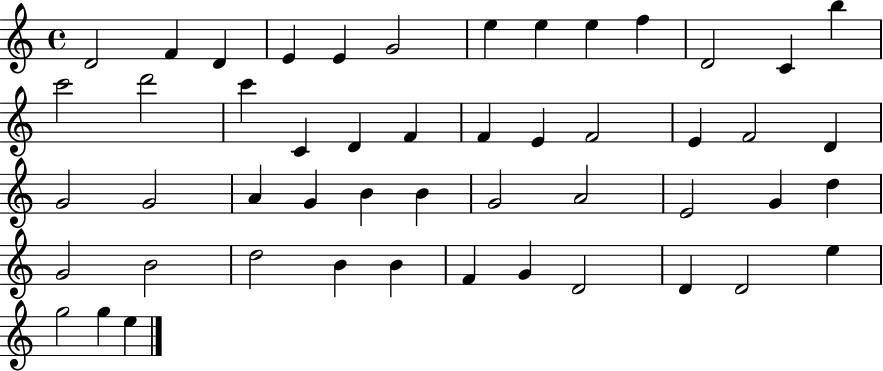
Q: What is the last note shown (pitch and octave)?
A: E5